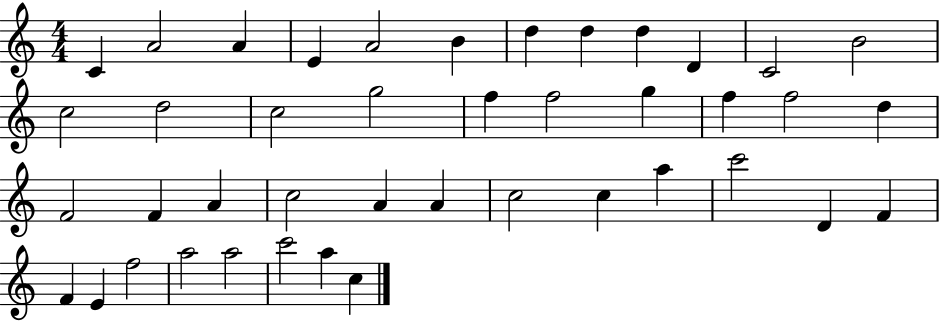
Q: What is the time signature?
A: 4/4